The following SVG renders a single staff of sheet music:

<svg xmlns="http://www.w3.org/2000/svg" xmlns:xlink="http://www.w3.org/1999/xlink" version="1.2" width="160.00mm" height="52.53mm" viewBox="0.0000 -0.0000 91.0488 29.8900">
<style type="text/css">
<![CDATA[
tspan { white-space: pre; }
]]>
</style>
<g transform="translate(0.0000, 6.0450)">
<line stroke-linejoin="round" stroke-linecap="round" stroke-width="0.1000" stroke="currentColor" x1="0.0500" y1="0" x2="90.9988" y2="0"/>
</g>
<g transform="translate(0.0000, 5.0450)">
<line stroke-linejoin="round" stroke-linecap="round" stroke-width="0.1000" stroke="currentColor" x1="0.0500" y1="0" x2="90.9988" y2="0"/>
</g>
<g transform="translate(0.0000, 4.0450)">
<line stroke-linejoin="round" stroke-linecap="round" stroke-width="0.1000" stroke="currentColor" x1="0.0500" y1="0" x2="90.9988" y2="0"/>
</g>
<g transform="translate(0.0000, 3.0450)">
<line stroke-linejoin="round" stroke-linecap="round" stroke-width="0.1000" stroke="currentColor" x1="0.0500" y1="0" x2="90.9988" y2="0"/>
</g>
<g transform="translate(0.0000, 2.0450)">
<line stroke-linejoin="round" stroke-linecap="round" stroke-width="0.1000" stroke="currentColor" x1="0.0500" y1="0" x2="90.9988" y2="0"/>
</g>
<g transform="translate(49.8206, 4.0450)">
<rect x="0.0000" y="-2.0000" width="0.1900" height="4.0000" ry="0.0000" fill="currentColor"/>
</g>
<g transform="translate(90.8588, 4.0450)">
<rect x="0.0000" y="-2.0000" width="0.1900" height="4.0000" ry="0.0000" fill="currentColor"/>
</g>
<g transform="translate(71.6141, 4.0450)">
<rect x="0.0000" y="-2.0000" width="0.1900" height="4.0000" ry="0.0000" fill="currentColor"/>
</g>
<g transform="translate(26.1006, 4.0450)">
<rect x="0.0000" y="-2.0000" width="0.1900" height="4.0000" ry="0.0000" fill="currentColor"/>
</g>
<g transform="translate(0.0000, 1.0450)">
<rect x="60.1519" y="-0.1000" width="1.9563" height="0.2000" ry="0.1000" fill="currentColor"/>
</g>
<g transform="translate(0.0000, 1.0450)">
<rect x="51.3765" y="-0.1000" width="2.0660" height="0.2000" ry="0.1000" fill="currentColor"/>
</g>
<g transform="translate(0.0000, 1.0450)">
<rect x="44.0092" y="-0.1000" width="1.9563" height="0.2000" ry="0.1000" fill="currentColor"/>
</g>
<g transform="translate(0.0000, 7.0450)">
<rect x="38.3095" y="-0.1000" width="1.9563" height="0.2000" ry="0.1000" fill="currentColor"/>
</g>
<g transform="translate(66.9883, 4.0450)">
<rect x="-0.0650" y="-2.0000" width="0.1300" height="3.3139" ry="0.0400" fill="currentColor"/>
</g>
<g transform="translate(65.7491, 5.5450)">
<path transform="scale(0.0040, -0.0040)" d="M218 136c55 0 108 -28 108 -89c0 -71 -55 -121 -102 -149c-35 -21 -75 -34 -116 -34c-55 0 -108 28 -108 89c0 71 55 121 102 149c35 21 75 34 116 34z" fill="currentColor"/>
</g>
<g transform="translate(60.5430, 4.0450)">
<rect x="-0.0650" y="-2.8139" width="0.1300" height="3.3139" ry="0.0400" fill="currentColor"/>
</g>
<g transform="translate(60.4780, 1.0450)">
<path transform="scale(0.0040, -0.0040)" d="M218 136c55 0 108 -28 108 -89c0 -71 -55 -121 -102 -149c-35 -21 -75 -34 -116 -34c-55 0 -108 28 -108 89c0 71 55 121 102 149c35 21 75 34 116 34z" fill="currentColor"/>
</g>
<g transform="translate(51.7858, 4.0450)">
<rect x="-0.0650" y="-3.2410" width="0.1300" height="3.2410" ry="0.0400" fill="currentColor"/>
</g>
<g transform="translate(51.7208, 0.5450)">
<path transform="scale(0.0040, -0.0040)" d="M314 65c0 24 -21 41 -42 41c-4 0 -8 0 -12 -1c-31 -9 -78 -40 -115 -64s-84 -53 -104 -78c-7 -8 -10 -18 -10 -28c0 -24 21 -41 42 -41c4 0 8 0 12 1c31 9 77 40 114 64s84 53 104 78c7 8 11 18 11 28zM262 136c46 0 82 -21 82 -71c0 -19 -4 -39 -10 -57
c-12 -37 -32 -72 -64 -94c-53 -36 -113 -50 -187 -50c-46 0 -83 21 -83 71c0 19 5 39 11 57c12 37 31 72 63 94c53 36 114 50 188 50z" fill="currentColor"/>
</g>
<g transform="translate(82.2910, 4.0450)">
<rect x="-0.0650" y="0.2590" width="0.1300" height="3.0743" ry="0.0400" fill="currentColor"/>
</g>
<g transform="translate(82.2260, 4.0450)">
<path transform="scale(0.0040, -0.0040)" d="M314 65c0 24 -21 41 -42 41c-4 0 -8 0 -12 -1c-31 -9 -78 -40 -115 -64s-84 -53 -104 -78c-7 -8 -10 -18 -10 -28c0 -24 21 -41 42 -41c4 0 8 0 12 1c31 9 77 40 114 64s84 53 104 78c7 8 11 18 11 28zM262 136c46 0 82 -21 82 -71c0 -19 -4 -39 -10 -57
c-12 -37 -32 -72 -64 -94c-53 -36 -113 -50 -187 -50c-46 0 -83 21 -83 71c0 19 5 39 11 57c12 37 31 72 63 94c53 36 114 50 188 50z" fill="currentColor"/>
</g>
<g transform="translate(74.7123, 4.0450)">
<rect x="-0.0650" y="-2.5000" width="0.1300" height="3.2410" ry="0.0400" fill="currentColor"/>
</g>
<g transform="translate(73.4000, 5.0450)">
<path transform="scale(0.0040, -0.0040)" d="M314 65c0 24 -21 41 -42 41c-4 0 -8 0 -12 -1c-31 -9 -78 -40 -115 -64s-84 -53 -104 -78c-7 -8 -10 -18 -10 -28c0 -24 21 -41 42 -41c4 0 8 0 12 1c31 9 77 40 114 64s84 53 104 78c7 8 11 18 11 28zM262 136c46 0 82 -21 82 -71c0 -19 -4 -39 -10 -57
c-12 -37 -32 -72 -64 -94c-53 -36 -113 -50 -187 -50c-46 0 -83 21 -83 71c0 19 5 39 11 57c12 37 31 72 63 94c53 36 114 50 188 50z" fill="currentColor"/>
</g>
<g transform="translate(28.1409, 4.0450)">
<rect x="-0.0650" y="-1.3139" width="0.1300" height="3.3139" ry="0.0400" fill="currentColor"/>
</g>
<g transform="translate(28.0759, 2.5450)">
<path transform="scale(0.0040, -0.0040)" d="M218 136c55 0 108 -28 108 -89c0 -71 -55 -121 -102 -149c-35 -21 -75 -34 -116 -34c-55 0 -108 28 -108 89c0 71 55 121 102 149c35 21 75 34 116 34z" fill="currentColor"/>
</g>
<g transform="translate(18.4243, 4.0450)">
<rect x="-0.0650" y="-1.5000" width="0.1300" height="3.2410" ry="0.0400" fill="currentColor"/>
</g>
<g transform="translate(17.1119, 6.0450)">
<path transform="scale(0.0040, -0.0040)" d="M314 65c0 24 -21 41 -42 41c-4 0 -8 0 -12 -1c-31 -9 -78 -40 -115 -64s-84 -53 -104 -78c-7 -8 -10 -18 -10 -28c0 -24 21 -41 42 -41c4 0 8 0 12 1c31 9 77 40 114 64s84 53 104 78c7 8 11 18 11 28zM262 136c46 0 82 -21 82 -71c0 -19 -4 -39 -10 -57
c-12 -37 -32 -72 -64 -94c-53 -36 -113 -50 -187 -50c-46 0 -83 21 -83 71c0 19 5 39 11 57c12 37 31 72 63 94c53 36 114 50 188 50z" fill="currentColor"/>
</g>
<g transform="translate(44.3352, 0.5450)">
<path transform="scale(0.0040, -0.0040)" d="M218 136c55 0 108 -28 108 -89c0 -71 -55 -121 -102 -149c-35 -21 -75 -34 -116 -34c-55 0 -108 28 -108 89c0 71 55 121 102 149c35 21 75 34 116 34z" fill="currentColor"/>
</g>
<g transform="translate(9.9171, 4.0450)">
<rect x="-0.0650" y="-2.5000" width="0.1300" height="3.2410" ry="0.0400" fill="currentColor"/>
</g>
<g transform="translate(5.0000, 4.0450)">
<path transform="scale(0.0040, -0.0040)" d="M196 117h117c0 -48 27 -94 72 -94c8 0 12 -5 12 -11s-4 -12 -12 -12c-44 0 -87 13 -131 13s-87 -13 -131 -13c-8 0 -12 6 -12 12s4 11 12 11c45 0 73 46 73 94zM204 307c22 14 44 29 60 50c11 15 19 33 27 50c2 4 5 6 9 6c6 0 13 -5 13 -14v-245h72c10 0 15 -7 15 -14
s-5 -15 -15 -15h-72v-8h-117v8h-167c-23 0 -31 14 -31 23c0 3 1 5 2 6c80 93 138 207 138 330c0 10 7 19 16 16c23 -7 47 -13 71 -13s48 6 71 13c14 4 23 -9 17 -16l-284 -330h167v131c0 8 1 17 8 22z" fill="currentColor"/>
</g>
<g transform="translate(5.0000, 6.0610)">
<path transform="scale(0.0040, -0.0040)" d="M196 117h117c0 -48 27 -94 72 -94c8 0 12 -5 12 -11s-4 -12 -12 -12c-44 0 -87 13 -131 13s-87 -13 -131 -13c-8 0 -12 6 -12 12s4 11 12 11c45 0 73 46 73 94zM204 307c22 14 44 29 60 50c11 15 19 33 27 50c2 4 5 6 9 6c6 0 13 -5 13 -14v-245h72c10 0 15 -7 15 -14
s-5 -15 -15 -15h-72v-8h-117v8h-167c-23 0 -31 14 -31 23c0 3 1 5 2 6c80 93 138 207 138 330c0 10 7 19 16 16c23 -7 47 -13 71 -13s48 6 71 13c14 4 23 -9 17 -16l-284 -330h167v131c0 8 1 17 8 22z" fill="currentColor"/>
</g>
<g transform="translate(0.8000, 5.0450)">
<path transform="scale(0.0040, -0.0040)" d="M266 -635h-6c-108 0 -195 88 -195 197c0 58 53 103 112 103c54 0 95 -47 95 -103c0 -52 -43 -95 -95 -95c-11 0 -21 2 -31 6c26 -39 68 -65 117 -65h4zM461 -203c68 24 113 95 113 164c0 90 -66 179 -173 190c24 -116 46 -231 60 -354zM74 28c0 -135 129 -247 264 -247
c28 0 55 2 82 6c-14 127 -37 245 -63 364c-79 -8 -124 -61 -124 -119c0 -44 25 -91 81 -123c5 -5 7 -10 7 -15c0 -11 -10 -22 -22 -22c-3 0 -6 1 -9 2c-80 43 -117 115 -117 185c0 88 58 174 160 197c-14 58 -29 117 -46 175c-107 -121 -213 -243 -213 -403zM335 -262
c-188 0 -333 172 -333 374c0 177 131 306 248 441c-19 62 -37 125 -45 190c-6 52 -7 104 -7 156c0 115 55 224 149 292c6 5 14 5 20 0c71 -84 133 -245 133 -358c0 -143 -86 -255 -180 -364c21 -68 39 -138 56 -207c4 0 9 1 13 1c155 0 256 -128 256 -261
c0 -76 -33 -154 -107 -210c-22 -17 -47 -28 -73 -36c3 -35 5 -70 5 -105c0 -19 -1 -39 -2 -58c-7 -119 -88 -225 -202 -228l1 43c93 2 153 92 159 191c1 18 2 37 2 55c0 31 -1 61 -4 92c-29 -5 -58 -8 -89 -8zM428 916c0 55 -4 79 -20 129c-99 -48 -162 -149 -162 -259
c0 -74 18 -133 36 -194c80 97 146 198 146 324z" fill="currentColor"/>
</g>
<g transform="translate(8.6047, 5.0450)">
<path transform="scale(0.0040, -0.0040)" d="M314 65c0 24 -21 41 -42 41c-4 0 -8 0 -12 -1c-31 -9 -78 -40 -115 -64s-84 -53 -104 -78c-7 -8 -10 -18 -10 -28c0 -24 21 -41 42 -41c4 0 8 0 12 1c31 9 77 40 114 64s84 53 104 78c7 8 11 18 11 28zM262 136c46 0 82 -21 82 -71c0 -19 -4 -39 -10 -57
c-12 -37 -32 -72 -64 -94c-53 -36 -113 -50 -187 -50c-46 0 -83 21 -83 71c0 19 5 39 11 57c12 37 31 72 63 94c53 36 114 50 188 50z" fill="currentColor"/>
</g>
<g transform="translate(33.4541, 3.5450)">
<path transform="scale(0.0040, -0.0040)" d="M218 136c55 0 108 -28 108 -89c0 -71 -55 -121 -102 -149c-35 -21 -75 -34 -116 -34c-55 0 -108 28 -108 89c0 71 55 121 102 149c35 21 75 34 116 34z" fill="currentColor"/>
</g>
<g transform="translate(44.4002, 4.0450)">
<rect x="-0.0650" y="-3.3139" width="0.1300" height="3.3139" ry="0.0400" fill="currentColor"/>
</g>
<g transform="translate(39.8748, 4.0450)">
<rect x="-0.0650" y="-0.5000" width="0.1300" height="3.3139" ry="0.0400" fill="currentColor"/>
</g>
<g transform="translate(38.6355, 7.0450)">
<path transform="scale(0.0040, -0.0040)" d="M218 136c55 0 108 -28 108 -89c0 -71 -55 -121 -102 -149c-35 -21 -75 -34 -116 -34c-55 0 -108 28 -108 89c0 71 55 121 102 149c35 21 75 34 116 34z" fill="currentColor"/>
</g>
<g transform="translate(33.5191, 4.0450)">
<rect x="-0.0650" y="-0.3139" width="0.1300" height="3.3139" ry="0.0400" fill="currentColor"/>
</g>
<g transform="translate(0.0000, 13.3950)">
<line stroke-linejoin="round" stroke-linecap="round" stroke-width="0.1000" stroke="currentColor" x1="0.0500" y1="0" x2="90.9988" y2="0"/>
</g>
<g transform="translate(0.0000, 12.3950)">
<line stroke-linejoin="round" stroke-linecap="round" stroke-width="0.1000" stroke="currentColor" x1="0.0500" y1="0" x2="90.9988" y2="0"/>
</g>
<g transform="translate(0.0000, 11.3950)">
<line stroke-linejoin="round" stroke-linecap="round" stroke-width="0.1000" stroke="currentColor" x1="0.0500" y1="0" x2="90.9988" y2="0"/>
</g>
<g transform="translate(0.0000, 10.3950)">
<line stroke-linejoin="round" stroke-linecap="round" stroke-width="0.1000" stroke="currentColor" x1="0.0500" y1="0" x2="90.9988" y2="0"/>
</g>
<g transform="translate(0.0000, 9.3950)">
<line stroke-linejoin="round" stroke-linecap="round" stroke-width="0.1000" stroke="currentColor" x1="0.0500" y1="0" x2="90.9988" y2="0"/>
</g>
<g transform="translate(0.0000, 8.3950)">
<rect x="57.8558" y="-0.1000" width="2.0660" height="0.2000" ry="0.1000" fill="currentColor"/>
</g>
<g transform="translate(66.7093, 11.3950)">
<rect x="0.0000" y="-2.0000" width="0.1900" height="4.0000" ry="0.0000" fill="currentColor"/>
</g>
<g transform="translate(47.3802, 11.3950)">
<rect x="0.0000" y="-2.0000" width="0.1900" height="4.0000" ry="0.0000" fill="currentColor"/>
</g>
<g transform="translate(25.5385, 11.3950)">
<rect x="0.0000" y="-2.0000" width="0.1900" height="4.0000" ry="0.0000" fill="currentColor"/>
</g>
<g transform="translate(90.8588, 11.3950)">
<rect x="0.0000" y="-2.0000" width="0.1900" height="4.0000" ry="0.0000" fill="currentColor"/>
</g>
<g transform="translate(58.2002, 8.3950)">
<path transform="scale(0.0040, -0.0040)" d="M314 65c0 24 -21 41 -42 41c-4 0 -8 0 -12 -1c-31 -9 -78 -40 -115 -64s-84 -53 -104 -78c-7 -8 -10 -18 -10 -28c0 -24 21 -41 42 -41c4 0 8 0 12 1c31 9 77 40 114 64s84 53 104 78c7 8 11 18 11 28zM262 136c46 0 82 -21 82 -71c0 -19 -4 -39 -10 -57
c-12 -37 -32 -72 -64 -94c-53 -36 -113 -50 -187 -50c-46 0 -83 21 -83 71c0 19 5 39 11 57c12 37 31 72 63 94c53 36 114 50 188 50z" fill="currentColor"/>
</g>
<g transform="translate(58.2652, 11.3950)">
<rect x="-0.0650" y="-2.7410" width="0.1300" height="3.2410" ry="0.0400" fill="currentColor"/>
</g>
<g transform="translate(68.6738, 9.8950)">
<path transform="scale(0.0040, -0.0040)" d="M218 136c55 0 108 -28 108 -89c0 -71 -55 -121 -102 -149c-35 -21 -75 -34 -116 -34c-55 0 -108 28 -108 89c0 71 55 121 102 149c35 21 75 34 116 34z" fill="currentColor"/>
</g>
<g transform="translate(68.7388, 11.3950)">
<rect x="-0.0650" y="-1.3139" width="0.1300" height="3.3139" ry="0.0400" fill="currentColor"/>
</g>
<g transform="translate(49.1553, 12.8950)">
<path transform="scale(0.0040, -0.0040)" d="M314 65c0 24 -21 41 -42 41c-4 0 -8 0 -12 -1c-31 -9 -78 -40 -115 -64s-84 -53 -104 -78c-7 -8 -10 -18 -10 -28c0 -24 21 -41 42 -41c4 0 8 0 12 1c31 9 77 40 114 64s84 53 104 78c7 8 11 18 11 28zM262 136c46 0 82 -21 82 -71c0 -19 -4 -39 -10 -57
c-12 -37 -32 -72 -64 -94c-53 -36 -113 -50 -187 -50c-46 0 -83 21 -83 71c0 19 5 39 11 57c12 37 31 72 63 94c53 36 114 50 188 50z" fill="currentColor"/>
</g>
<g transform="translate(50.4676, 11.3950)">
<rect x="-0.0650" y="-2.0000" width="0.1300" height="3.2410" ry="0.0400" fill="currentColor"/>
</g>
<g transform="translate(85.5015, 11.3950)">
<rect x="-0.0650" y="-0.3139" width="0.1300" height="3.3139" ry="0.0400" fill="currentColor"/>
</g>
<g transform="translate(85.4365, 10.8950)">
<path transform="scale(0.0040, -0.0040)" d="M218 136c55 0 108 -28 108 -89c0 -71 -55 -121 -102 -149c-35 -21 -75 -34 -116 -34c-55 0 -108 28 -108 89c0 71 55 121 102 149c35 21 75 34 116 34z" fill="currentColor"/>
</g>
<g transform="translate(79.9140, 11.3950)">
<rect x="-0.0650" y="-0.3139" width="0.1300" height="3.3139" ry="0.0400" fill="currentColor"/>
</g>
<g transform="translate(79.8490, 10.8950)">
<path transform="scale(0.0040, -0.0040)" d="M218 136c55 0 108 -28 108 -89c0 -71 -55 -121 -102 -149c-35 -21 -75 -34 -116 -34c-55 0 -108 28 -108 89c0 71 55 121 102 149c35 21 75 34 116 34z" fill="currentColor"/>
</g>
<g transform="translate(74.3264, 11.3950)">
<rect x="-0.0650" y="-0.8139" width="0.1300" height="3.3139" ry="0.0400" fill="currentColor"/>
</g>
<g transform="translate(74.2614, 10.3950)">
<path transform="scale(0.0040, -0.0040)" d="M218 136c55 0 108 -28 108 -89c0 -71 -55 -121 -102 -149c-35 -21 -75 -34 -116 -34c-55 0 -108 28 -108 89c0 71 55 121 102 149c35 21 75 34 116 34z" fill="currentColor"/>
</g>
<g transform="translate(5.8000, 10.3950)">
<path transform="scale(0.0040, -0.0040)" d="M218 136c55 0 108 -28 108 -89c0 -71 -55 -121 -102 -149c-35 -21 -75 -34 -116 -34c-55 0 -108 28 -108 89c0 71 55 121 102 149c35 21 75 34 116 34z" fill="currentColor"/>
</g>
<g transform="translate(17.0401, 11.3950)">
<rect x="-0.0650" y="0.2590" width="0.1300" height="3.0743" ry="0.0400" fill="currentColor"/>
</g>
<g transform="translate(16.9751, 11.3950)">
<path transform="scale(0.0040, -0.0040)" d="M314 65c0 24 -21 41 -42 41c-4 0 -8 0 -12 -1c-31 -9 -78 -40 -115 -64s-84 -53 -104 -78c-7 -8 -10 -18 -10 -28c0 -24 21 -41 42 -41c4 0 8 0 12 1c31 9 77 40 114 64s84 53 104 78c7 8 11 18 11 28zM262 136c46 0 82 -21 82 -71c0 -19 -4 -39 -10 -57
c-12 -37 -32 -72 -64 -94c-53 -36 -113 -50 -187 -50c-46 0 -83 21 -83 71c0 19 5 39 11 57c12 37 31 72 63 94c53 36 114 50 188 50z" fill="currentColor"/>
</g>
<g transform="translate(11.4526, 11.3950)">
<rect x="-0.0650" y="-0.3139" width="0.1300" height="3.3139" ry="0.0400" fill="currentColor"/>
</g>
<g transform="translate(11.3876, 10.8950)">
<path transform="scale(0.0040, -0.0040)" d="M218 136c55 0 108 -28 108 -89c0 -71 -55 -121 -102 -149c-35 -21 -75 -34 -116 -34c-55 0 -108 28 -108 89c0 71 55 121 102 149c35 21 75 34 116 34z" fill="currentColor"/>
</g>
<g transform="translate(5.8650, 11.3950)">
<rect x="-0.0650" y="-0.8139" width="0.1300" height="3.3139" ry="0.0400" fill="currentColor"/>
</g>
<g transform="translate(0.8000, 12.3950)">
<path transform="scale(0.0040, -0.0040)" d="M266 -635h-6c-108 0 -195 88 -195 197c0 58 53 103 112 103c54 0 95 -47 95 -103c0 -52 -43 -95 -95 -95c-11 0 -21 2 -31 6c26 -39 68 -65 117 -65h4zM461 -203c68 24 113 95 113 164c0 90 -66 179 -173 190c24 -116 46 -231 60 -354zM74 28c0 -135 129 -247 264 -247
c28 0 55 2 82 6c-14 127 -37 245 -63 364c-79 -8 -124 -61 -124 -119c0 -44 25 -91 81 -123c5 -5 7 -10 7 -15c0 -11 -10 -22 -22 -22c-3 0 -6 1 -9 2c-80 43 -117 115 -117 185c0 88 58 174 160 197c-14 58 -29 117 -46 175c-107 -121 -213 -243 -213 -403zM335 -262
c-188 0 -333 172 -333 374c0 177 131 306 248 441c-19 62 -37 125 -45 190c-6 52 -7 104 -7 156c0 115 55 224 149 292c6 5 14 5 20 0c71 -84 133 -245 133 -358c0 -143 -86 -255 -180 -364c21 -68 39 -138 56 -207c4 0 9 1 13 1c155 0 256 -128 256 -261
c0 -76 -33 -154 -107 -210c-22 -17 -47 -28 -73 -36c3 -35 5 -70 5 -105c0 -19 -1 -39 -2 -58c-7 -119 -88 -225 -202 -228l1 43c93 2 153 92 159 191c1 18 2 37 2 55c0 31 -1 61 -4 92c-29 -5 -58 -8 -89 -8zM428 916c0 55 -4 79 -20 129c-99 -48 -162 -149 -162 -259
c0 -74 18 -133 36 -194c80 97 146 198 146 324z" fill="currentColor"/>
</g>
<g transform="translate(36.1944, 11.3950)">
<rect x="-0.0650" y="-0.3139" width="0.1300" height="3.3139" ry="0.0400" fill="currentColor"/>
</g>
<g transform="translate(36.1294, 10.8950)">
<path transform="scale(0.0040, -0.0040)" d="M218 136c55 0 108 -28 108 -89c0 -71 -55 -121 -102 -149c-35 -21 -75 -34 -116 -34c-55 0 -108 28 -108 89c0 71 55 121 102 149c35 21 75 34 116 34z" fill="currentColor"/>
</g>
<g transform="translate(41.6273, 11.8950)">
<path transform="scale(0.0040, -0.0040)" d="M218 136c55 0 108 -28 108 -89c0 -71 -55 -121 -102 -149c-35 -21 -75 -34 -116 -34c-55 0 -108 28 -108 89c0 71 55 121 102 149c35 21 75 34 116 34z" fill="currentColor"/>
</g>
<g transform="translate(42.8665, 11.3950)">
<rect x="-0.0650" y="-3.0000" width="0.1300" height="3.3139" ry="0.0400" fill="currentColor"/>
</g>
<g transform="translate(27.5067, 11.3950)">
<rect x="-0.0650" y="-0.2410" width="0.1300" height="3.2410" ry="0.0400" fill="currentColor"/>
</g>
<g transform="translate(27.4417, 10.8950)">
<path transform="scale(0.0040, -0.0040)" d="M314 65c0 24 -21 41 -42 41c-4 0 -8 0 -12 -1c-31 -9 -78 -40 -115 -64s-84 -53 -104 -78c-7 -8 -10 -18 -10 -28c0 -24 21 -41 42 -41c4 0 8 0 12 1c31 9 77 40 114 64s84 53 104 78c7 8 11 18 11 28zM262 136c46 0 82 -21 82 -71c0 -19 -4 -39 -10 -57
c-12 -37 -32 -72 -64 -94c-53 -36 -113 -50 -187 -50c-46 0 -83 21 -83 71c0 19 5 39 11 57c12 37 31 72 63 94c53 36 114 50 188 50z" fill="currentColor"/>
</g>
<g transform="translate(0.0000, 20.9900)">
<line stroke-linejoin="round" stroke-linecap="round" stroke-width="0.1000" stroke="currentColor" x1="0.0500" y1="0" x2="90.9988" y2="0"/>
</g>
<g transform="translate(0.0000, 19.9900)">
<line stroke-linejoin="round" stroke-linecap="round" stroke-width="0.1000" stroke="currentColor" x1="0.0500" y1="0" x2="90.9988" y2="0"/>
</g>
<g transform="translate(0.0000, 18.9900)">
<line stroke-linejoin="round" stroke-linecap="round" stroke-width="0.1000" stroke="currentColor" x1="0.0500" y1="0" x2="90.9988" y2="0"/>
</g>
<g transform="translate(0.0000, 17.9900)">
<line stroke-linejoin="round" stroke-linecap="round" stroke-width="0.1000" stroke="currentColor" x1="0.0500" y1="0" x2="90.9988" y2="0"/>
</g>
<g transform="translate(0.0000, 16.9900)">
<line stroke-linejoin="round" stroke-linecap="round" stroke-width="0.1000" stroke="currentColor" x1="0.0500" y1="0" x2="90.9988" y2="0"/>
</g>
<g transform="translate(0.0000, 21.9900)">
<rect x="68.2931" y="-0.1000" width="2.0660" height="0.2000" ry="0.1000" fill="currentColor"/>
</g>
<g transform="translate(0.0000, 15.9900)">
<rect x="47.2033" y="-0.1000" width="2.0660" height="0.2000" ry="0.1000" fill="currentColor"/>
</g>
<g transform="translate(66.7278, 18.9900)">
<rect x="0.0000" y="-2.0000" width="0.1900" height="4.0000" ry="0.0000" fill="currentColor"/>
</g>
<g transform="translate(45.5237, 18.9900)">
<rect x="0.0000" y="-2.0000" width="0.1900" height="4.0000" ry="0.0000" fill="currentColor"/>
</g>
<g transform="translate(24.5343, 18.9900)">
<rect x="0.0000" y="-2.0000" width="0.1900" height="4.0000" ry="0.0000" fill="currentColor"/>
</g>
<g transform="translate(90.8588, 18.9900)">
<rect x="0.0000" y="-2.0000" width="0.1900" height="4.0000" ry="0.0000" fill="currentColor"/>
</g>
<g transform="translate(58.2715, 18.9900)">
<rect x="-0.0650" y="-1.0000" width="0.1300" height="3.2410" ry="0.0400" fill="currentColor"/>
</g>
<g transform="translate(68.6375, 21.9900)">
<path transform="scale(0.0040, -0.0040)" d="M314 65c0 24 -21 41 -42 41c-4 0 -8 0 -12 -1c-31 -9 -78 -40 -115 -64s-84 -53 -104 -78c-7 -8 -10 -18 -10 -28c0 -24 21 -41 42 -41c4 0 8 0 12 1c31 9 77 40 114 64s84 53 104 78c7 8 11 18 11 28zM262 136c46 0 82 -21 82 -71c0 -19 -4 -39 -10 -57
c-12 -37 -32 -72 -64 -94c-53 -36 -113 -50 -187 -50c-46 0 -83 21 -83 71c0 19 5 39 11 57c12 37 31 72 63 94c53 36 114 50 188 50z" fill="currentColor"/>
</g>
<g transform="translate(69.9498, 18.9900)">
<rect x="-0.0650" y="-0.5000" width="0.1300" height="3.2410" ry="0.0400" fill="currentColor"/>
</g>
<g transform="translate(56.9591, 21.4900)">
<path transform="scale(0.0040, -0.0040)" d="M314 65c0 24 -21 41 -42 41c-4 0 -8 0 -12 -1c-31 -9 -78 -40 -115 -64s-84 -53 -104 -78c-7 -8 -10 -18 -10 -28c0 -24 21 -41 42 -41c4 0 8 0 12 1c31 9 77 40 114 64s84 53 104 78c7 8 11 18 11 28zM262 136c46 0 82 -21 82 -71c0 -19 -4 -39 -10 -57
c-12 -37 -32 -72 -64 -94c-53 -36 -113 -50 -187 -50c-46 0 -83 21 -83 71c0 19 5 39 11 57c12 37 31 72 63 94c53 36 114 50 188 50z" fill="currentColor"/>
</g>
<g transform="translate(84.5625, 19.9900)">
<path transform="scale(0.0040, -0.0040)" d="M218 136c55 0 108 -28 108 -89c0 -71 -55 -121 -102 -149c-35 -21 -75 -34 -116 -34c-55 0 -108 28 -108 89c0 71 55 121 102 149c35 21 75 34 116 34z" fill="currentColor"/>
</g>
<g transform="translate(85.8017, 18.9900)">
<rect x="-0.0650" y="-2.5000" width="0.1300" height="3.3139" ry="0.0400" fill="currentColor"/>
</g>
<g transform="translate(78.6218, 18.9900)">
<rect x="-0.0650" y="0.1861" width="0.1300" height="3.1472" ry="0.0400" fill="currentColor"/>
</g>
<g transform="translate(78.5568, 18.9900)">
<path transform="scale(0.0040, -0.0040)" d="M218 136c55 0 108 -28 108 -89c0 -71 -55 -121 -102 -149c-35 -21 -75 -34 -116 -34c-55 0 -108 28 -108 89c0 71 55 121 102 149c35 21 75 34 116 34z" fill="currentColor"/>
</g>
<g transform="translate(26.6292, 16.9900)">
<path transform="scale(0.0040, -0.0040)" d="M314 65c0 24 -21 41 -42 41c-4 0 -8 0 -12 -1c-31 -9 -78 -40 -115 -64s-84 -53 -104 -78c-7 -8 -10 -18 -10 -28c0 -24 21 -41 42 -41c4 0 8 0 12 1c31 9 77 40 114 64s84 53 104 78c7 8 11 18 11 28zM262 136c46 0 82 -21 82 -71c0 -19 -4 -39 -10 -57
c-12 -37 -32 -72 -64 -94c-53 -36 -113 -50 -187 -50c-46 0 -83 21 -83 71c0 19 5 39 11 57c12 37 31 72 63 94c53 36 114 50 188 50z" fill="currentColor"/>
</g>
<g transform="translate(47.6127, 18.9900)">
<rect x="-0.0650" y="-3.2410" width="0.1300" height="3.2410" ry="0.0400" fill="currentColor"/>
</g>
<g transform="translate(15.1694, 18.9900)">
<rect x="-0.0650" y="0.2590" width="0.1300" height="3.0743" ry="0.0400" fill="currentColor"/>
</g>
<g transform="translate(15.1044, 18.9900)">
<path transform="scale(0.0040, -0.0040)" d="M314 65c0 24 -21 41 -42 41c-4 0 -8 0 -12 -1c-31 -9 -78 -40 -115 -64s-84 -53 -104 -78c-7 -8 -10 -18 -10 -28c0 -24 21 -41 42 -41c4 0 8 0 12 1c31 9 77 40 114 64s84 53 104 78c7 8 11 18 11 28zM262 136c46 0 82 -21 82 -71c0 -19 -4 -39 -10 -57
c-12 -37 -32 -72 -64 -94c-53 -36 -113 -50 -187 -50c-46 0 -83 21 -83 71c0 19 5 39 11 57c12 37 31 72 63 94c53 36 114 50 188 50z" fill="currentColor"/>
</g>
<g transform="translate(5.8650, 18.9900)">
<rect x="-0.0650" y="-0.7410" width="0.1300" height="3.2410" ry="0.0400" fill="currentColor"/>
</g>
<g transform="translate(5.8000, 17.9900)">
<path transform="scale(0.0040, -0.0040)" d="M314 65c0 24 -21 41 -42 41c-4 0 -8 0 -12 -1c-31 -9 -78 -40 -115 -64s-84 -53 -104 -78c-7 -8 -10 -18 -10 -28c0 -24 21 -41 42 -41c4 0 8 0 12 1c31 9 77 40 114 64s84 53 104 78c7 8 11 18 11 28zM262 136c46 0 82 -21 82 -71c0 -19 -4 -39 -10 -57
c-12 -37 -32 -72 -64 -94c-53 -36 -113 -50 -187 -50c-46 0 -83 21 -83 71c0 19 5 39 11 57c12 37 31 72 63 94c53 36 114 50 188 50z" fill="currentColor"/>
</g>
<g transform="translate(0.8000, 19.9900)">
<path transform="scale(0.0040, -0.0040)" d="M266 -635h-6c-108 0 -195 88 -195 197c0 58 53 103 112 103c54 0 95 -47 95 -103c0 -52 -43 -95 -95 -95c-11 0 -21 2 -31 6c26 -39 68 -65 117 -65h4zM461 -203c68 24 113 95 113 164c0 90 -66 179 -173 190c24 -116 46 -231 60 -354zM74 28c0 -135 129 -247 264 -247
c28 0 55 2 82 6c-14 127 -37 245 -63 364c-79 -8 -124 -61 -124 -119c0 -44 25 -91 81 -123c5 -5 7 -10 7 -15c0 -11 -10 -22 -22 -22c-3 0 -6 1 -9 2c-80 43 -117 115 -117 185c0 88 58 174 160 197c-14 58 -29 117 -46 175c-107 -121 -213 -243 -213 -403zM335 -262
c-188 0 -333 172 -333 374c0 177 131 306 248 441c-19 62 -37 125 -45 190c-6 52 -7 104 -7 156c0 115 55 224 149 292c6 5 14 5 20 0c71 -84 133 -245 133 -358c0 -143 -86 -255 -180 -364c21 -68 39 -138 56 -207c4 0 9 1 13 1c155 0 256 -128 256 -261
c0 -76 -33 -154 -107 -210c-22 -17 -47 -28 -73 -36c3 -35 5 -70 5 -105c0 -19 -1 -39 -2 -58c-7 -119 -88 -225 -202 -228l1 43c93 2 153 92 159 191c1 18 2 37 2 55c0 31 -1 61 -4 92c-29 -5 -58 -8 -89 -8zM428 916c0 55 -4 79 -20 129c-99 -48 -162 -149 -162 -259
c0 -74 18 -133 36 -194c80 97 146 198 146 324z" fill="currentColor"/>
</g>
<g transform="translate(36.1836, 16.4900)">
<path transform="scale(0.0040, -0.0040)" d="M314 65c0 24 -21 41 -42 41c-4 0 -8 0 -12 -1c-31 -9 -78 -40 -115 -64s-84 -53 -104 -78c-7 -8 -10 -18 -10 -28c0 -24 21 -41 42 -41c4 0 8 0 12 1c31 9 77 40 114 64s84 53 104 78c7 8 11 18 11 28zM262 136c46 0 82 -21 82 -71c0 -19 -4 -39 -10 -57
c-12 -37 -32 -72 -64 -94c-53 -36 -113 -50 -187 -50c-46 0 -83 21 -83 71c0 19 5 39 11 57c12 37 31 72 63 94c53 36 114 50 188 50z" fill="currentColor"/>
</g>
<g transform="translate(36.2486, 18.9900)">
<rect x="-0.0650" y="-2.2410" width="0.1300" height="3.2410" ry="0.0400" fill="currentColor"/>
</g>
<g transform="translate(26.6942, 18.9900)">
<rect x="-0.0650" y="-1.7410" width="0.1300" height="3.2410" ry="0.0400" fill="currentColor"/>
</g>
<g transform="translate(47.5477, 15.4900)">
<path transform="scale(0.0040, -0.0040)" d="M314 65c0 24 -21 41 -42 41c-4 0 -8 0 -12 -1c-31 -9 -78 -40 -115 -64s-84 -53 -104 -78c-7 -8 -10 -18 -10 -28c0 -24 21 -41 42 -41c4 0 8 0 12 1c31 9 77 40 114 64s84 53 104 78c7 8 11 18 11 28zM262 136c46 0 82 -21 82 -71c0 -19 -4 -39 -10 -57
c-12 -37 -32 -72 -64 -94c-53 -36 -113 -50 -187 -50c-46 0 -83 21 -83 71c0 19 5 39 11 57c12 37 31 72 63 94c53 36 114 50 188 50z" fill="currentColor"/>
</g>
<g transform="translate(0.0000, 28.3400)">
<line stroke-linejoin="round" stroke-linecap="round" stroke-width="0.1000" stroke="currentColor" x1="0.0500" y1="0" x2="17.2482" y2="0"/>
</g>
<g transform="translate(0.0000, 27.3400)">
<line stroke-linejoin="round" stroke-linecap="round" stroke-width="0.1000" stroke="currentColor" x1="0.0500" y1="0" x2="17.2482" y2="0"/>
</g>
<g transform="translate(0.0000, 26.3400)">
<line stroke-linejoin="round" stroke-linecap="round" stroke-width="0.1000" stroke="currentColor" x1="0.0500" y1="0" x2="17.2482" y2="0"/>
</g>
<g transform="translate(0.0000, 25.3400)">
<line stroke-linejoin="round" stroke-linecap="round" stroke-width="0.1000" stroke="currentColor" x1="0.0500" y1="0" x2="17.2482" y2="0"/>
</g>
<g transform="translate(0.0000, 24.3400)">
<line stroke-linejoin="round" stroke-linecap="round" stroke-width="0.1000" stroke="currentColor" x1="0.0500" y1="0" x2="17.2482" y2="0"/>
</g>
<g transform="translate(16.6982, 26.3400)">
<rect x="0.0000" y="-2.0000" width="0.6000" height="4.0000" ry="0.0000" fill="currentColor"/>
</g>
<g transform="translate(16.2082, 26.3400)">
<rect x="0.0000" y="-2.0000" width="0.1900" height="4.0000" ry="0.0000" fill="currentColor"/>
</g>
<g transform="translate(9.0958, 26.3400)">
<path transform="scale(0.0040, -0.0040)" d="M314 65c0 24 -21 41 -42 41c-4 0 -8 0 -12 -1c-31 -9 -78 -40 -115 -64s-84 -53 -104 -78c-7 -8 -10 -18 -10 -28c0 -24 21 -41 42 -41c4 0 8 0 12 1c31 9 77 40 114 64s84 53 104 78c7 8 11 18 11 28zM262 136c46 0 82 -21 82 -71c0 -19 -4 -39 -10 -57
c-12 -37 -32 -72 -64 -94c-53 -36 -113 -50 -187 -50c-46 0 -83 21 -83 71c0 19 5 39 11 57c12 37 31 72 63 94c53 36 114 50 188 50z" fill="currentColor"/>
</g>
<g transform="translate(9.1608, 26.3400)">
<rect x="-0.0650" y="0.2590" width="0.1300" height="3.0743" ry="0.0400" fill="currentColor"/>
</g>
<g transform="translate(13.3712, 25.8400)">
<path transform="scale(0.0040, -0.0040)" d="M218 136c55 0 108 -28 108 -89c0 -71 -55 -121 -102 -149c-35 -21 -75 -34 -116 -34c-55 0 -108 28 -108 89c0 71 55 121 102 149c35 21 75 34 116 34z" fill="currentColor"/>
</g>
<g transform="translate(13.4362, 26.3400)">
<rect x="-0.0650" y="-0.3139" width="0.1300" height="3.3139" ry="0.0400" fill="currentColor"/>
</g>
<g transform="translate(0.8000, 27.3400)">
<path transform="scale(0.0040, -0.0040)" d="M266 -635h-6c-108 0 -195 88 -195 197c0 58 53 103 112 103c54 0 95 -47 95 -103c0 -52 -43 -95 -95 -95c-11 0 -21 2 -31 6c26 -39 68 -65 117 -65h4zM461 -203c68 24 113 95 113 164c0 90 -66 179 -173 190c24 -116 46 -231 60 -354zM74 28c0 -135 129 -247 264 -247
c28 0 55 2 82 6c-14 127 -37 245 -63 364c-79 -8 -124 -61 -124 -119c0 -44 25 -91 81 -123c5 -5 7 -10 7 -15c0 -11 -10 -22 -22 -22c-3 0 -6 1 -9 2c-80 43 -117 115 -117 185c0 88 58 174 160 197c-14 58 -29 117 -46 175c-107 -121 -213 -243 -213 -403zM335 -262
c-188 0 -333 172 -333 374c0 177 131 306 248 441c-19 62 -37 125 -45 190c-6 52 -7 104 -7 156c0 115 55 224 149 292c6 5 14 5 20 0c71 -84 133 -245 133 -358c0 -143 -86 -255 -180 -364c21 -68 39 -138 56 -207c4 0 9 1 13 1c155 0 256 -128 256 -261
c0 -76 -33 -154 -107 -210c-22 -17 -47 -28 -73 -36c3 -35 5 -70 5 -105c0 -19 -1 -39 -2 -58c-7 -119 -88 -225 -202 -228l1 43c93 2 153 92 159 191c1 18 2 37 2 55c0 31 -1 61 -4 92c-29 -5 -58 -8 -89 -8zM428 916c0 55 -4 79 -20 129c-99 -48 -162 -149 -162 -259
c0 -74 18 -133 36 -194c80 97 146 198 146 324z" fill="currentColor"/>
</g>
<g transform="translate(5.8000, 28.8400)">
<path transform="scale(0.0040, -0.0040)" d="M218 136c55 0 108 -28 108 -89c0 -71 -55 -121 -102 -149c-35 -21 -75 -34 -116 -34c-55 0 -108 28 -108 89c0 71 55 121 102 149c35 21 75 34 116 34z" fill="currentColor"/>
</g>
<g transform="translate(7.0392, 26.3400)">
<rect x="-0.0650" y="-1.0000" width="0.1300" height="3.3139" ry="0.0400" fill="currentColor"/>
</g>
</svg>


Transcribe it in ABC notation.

X:1
T:
M:4/4
L:1/8
K:C
G4 E4 | e2 c2 C2 b2 | b4 a2 F2 | G4 B4 |
d2 c2 B4 | c4 c2 A2 | F4 a4 | e2 d2 c2 c2 |
d4 B4 | f4 g4 | b4 D4 | C4 B2 G2 |
D2 B4 c2 |]